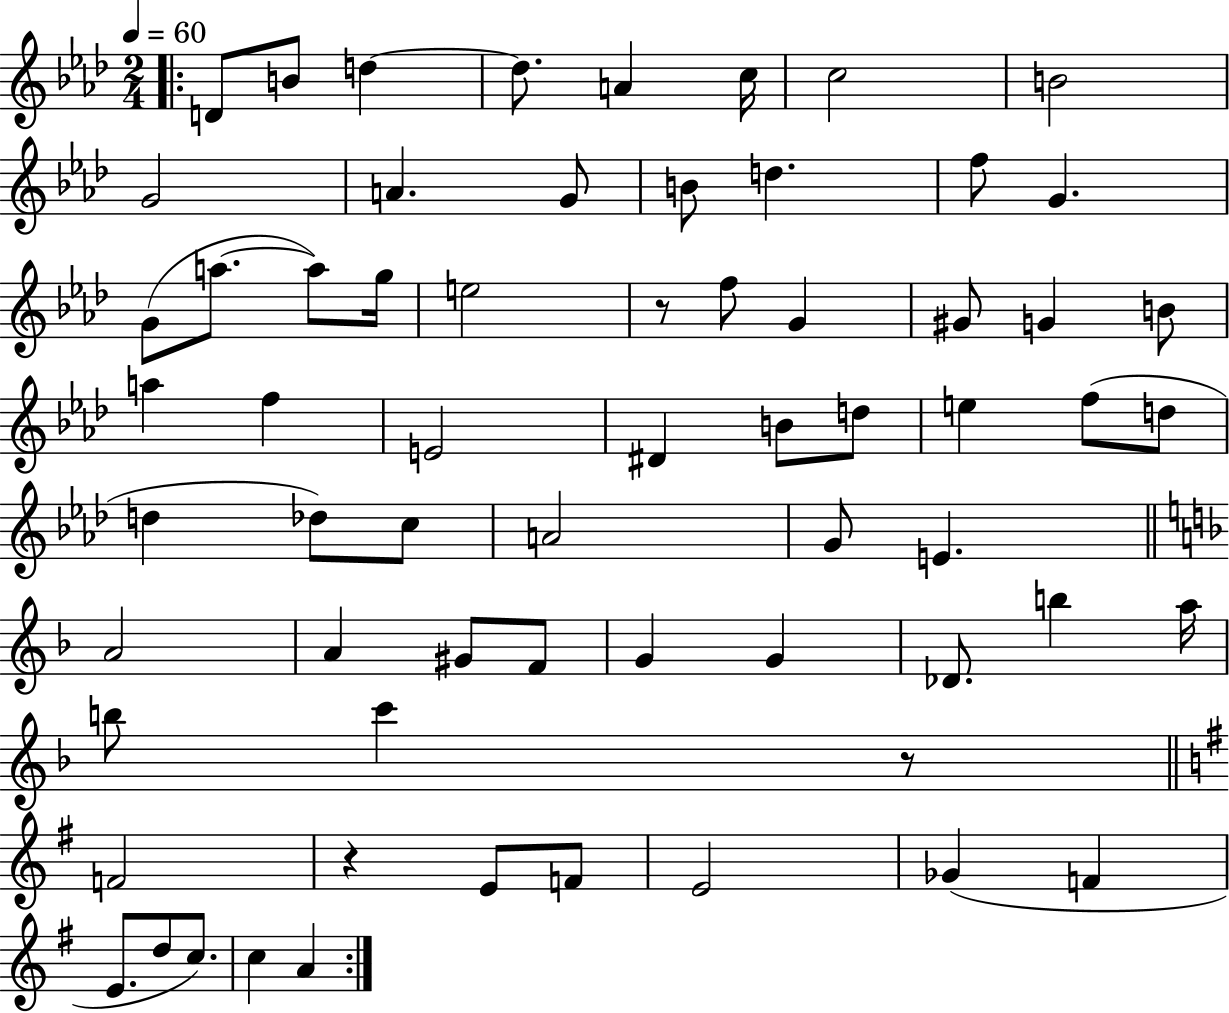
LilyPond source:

{
  \clef treble
  \numericTimeSignature
  \time 2/4
  \key aes \major
  \tempo 4 = 60
  \repeat volta 2 { \bar ".|:" d'8 b'8 d''4~ | d''8. a'4 c''16 | c''2 | b'2 | \break g'2 | a'4. g'8 | b'8 d''4. | f''8 g'4. | \break g'8( a''8.~ a''8) g''16 | e''2 | r8 f''8 g'4 | gis'8 g'4 b'8 | \break a''4 f''4 | e'2 | dis'4 b'8 d''8 | e''4 f''8( d''8 | \break d''4 des''8) c''8 | a'2 | g'8 e'4. | \bar "||" \break \key f \major a'2 | a'4 gis'8 f'8 | g'4 g'4 | des'8. b''4 a''16 | \break b''8 c'''4 r8 | \bar "||" \break \key e \minor f'2 | r4 e'8 f'8 | e'2 | ges'4( f'4 | \break e'8. d''8 c''8.) | c''4 a'4 | }
}